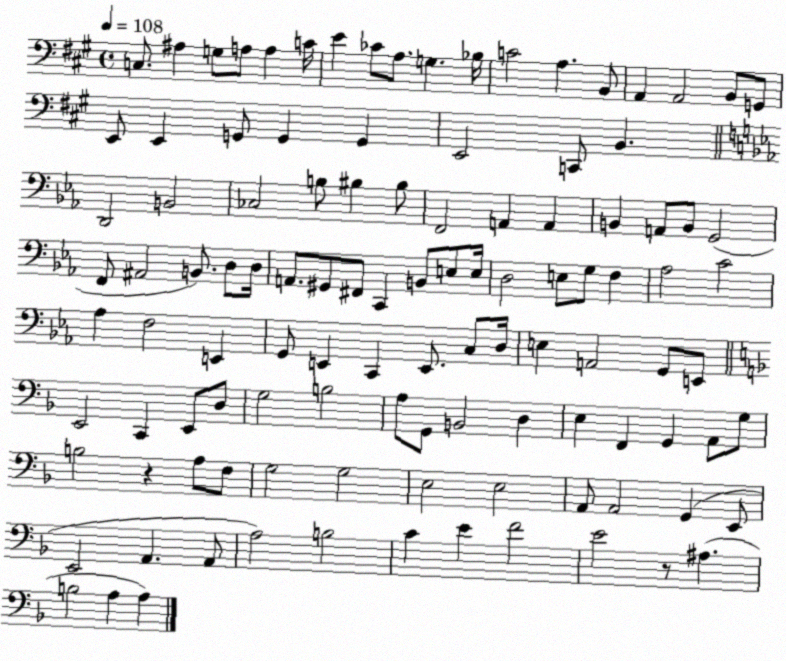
X:1
T:
M:C
L:1/8
Q:1/4=108
K:A clef=bass
=C,3/2 ^A,2 =G, =A, =A,2 =C/2 | E2 _C A,3/2 =G,3 _B,/2 | =C4 A,3 B,, | A,,2 A,,4 B,, =G,, |
E,, E,,2 =G,, =G,,2 =G,,2 | E,,4 =C,, B,,3 ||
K:Cm clef=bass
D,,4 =B,,4 | _C,4 =B, ^B,2 ^B, | F,,4 =A,,2 =A,,2 | =B,,2 =A,, =B,, (G,,4 |
F,, ^A,,4 =B,,3/2) D, D,/2 | =A,,3/2 ^G,, ^F,, C,,2 =B,, =E, =E,/2 | D,4 =E, G, F,2 | A,4 C4 |
A,2 F,4 =E,,2 | G,, =E,,2 C,,2 =E,,3/2 C, D,/2 | =E,2 =A,,4 G,, =E,, ||
K:Dm clef=bass
E,,4 C,,2 E,, D, | G,4 =B,4 | A, G,, =B,,4 D,2 | E,2 F,,2 G,,2 A,, G, |
=B,4 z2 A, F, | G,4 G,4 | E,4 E,4 | A,, A,,4 (G,,2 E,, |
E,,4 A,,3 A,, | A,4) =B,4 | C2 E2 F4 | E4 z (^A,3 |
=B,4 A,2 A,2) |]